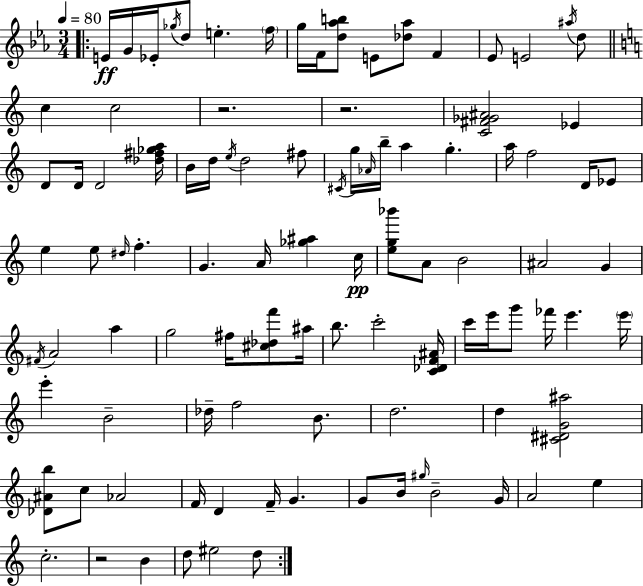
{
  \clef treble
  \numericTimeSignature
  \time 3/4
  \key ees \major
  \tempo 4 = 80
  \repeat volta 2 { \bar ".|:" e'16\ff g'16 ees'16-. \acciaccatura { ges''16 } d''8 e''4.-. \parenthesize f''16 | g''16 f'16 <d'' aes'' b''>8 e'8 <des'' aes''>8 f'4 | ees'8 e'2 \acciaccatura { ais''16 } d''8 | \bar "||" \break \key c \major c''4 c''2 | r2. | r2. | <c' fis' ges' ais'>2 ees'4 | \break d'8 d'16 d'2 <des'' fis'' ges'' a''>16 | b'16 d''16 \acciaccatura { e''16 } d''2 fis''8 | \acciaccatura { cis'16 } g''16 \grace { aes'16 } b''16-- a''4 g''4.-. | a''16 f''2 d'16 ees'8 | \break e''4 e''8 \grace { dis''16 } f''4.-. | g'4. a'16 <ges'' ais''>4 c''16\pp | <e'' g'' bes'''>8 a'8 b'2 | ais'2 g'4 | \break \acciaccatura { fis'16 } a'2 a''4 | g''2 fis''16 <cis'' des'' f'''>8 ais''16 | b''8. c'''2-. <c' des' f' ais'>16 | c'''16 e'''16 g'''8 fes'''16 e'''4. \parenthesize e'''16 | \break e'''4-. b'2-- | des''16-- f''2 b'8. | d''2. | d''4 <cis' dis' g' ais''>2 | \break <des' ais' b''>8 c''8 aes'2 | f'16 d'4 f'16-- g'4. | g'8 b'16 \grace { gis''16 } b'2-- g'16 | a'2 e''4 | \break c''2.-. | r2 b'4 | d''8 eis''2 d''8 | }
}